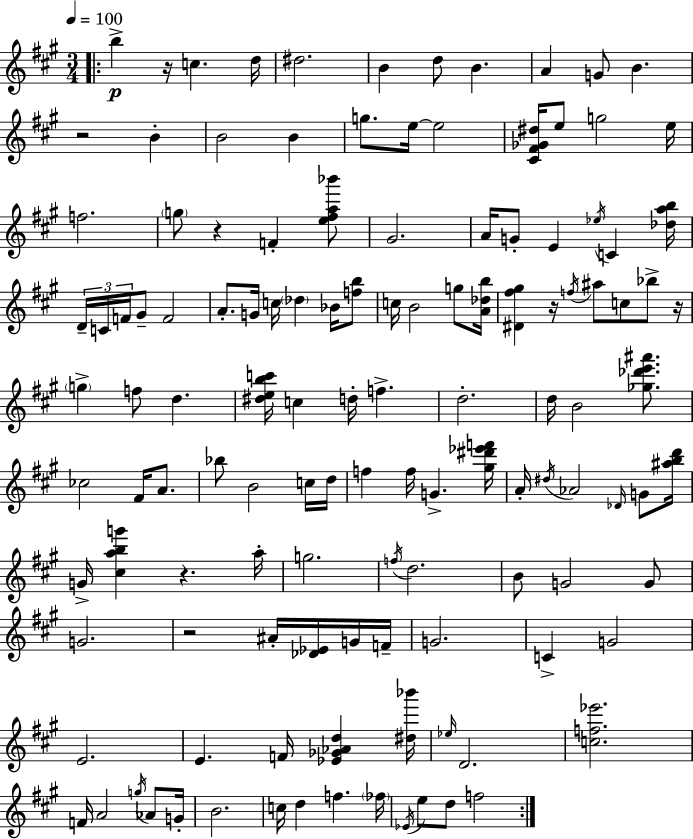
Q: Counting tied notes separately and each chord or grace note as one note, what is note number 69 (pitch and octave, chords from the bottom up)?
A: D5